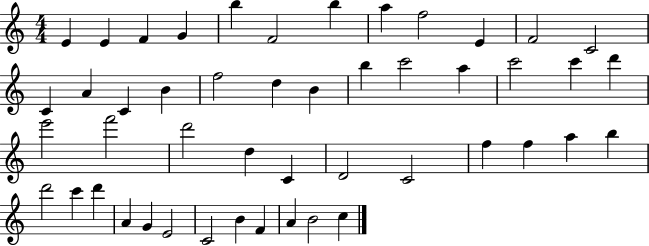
X:1
T:
M:4/4
L:1/8
K:C
E2 E2 F2 G2 | b2 F4 b2 | a2 f4 E2 | F4 C4 |
C2 A2 C2 B2 | f4 d2 B2 | b2 c'4 a2 | c'4 c'2 d'2 |
e'4 f'4 | d'4 d2 C2 | D4 C4 | f2 f2 a2 b2 |
d'4 c'2 d'2 | A2 G2 E4 | C4 B2 F2 | A2 B4 c2 |]